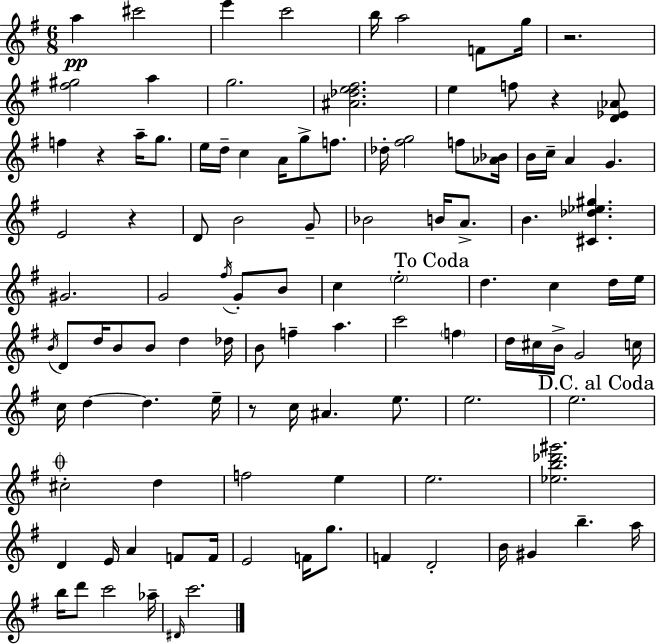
A5/q C#6/h E6/q C6/h B5/s A5/h F4/e G5/s R/h. [F#5,G#5]/h A5/q G5/h. [A#4,Db5,E5,F#5]/h. E5/q F5/e R/q [D4,Eb4,Ab4]/e F5/q R/q A5/s G5/e. E5/s D5/s C5/q A4/s G5/e F5/e. Db5/s [F#5,G5]/h F5/e [Ab4,Bb4]/s B4/s C5/s A4/q G4/q. E4/h R/q D4/e B4/h G4/e Bb4/h B4/s A4/e. B4/q. [C#4,Db5,Eb5,G#5]/q. G#4/h. G4/h {F#5/s} G4/e B4/e C5/q E5/h D5/q. C5/q D5/s E5/s {B4/s} D4/e D5/s B4/e B4/e D5/q Db5/s B4/e F5/q A5/q. C6/h F5/q D5/s C#5/s B4/s G4/h C5/s C5/s D5/q D5/q. E5/s R/e C5/s A#4/q. E5/e. E5/h. E5/h. C#5/h D5/q F5/h E5/q E5/h. [Eb5,B5,Db6,G#6]/h. D4/q E4/s A4/q F4/e F4/s E4/h F4/s G5/e. F4/q D4/h B4/s G#4/q B5/q. A5/s B5/s D6/e C6/h Ab5/s {D#4/s} C6/h.